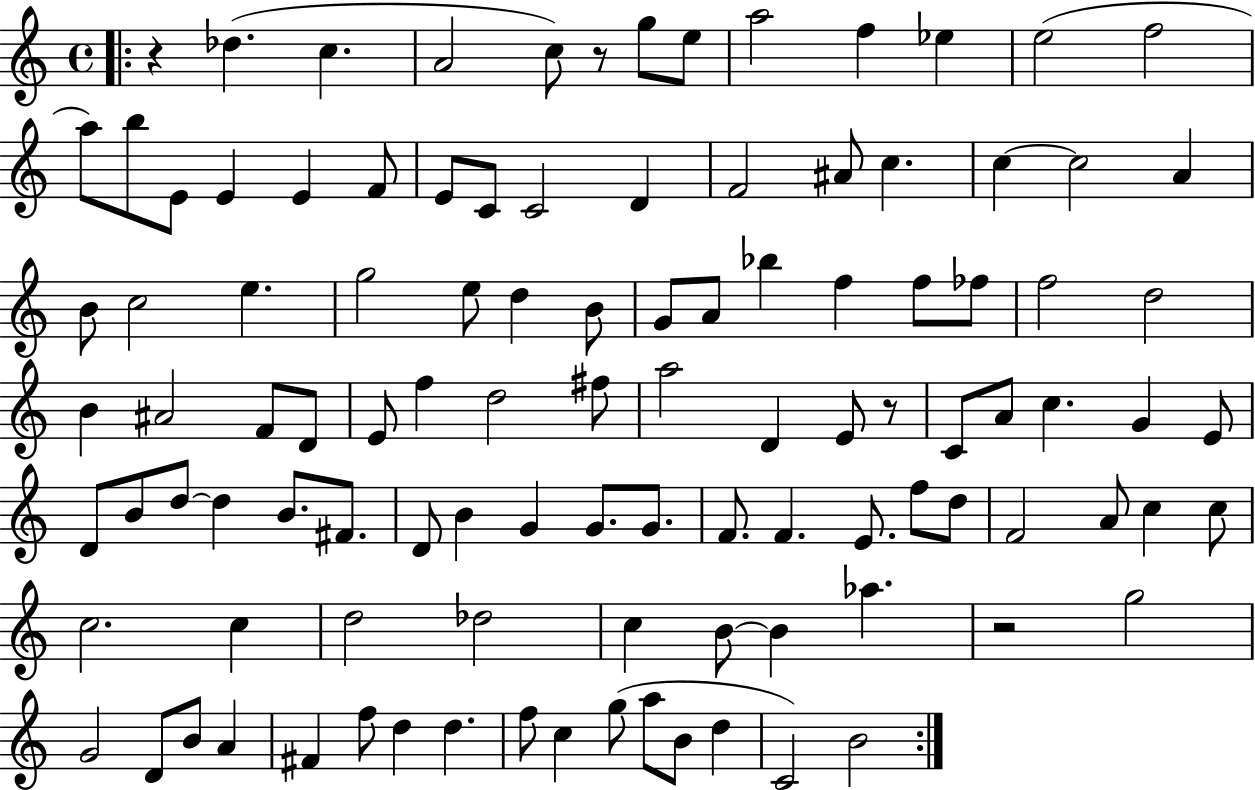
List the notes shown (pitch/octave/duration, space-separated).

R/q Db5/q. C5/q. A4/h C5/e R/e G5/e E5/e A5/h F5/q Eb5/q E5/h F5/h A5/e B5/e E4/e E4/q E4/q F4/e E4/e C4/e C4/h D4/q F4/h A#4/e C5/q. C5/q C5/h A4/q B4/e C5/h E5/q. G5/h E5/e D5/q B4/e G4/e A4/e Bb5/q F5/q F5/e Fb5/e F5/h D5/h B4/q A#4/h F4/e D4/e E4/e F5/q D5/h F#5/e A5/h D4/q E4/e R/e C4/e A4/e C5/q. G4/q E4/e D4/e B4/e D5/e D5/q B4/e. F#4/e. D4/e B4/q G4/q G4/e. G4/e. F4/e. F4/q. E4/e. F5/e D5/e F4/h A4/e C5/q C5/e C5/h. C5/q D5/h Db5/h C5/q B4/e B4/q Ab5/q. R/h G5/h G4/h D4/e B4/e A4/q F#4/q F5/e D5/q D5/q. F5/e C5/q G5/e A5/e B4/e D5/q C4/h B4/h